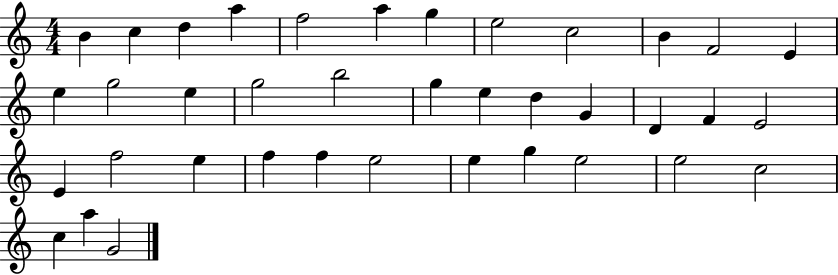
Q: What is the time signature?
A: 4/4